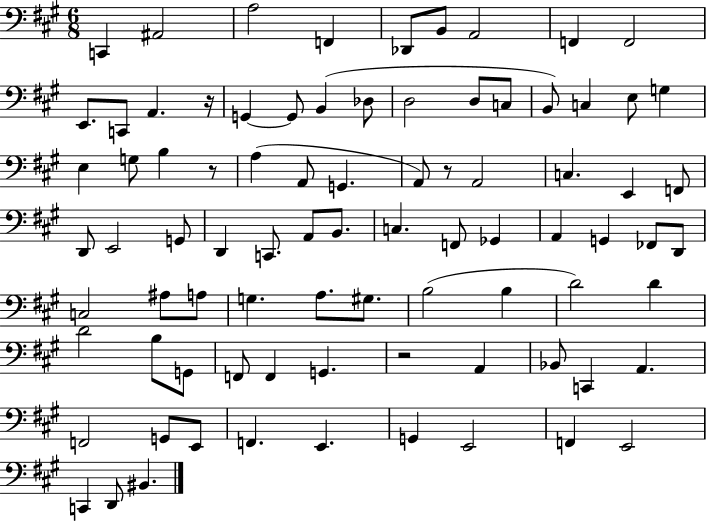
X:1
T:
M:6/8
L:1/8
K:A clef=bass
=C,,2 ^A,,4 | A,4 =F,,2 | _D,, B,, A,,4 | =F,,2 =F,,4 |
E,,3/2 =C,, A,,3 z/2 | =G,,2- =G,, (B,,2 _D, | D,4 D, =C, | B,,) =C,2 E, =G,2 |
E,2 =G, B,2 z | (A,2 A,, =G,,3 | A,,) z A,,4 | =C,3 E,,2 =F,, |
D,, E,,4 =G,, | D,,2 =C,,3/2 A,, B,,3/2 | =C,3 =F,, _G,,2 | A,,2 =G,,2 _F,, D,, |
=C,4 ^A, =A, | =G,3 A,3/2 ^G,3/2 | (B,4 B,2 | D4) D2 |
D4 B, =G,, | =F,, =F,,2 =G,,3 | z4 A,,2 | _B,, =C,,2 A,,3 |
=F,,4 =G,, E,, | =F,,3 E,,3 | =G,,2 E,,4 | =F,,2 E,,4 |
=C,,2 D,, ^B,,3 |]